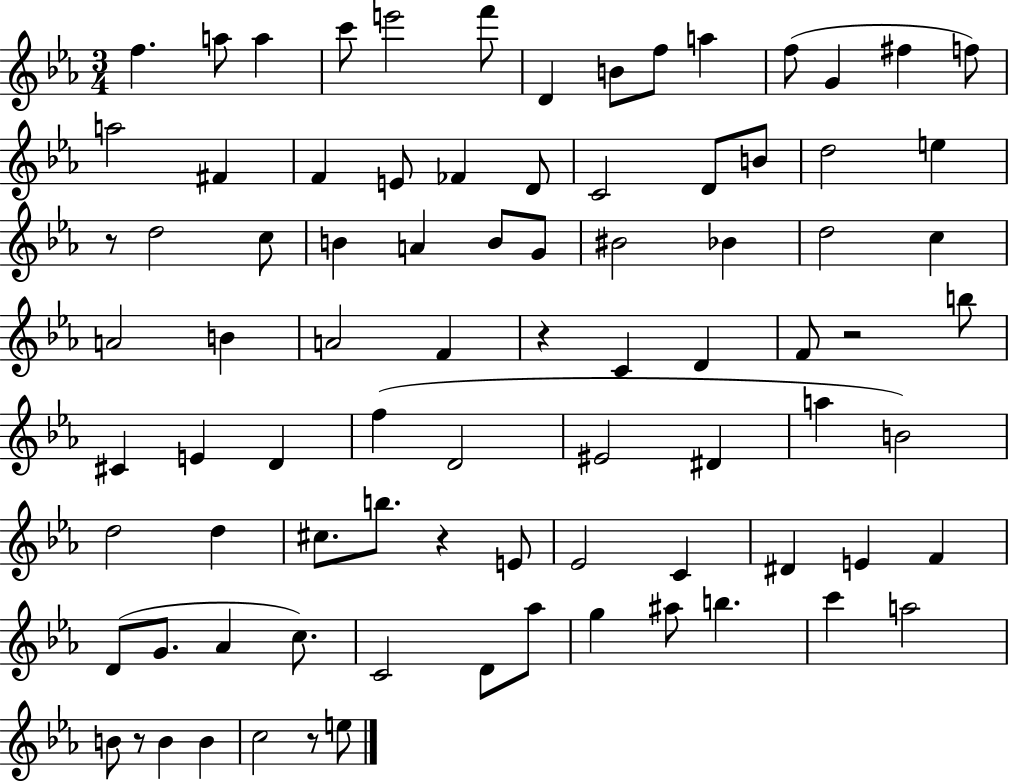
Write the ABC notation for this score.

X:1
T:
M:3/4
L:1/8
K:Eb
f3 =a =a2 | c' =e'4 f' | D2 =B f =a2 | (f G2 ^f2 =f) |
=a4 ^F2 | F2 =E _F2 D | C4 D =B | d4 =e2 |
z d4 c | =B2 =A2 =B G | ^B4 _B2 | d4 c2 |
=A4 =B2 | =A4 F2 | z2 C2 D2 | F z4 =b |
^C2 =E2 D2 | (f2 D4 | ^E4 ^D2 | =a2 =B4) |
d4 d2 | ^c3/2 =b3/2 z2 =E | E4 C2 | ^D2 =E2 F2 |
(D G3/2 A2 c3/2) | C4 D a | g2 ^a =b3 | c'2 =a4 |
=B z =B2 =B2 | c4 z =e |]